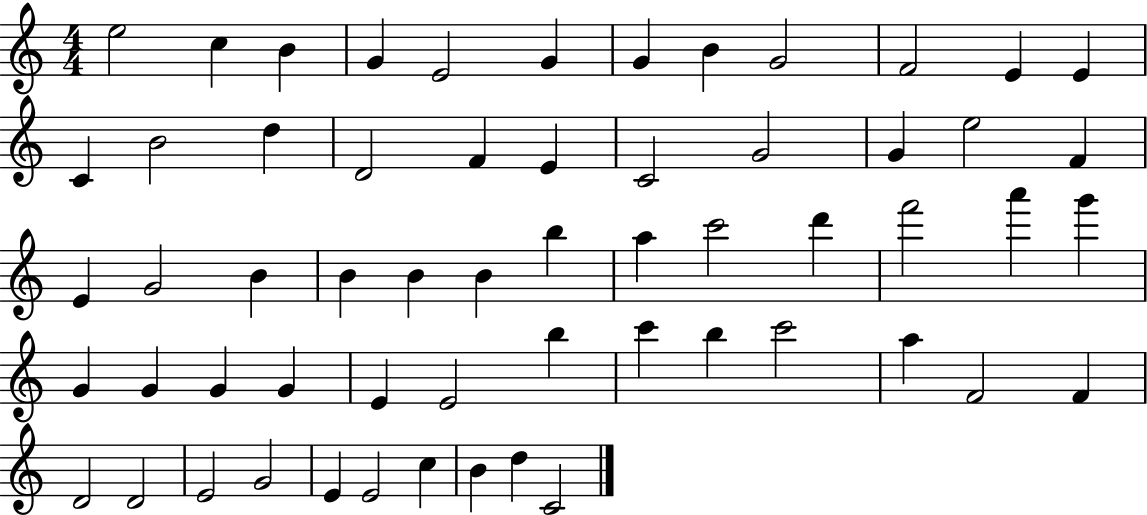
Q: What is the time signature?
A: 4/4